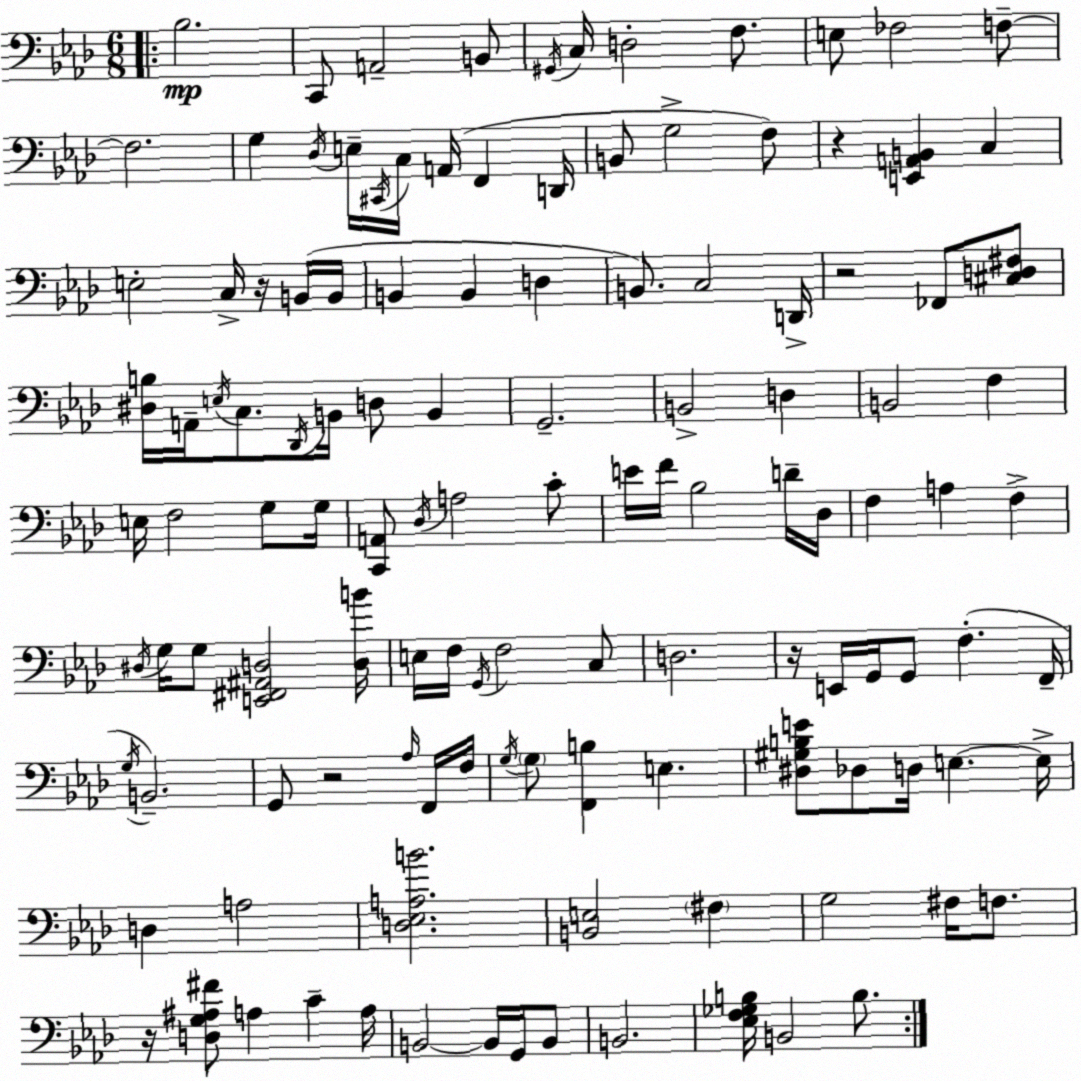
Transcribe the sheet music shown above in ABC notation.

X:1
T:
M:6/8
L:1/8
K:Ab clef=bass
|: !mp!B,6 | C,, !tenuto!=A,,4 =B,, | {/^G,,/2} C,/2 .=D,4 F,3/2 | =E, _F,4 !tenuto!=F,- |
F,6 | G,2 {/D,/2} !tenuto!=E,/2 {/^C,,/2} =C,/2 (=A,,/2 F,,2 =D,,/2 | =B,, !accent!G,4 F,) | z2 [=E,,=A,,=B,,]2 C,2 |
.=E,4 !accent!C,/2 z/2 (=B,,/2 =B,,/2 | =B,,2 =B,,2 =D,2 | =B,,3/2) C,4 !accent!=D,,/2 | z4 _F,, [^C,=D,^F,] |
[^D,=B,]/2 !tenuto!=A,,/2 {/=E,/2} C,3/2 {/_D,,/2} =B,,/2 =D, =B,,2 | !tenuto!G,,6 | !accent!=B,,4 =D,2 | =B,,4 F,2 |
=E,/2 F,4 G, G,/2 | [C,,=A,,] {/D,/2} =A,4 .C | =E/2 F/2 B,4 !tenuto!=D/2 _D,/2 | F,2 =A,2 !accent!F,2 |
{/^D,/2} G,/2 G, [=E,,^F,,^A,,=D,]4 [=D,=B]/2 | =E,/2 F,/2 {/G,,/2} F,4 C, | =D,6 | z/2 =E,,/2 G,,/2 G,, (.F,3 !tenuto!F,,/2 |
{/G,/2} !tenuto!=B,,6) | G,, z4 {A,/2} F,,/2 F,/2 | {/G,/2} G, [F,,=B,]2 =E,3 | [^D,^G,=B,=E] _D, =D,/2 =E,3- !accent!=E,/2 |
=D,2 =A,4 | [=D,E,=A,=B]6 | [=B,,=E,]4 ^F,2 | G,4 ^F,/2 =F,3/2 |
z/2 [=D,G,^A,^F] =A,2 !tenuto!C2 =A,/2 | =B,,4- =B,,/2 G,,/2 =B,, | =B,,6 | [E,F,_G,=B,]/2 =B,,4 =B,3/2 :|